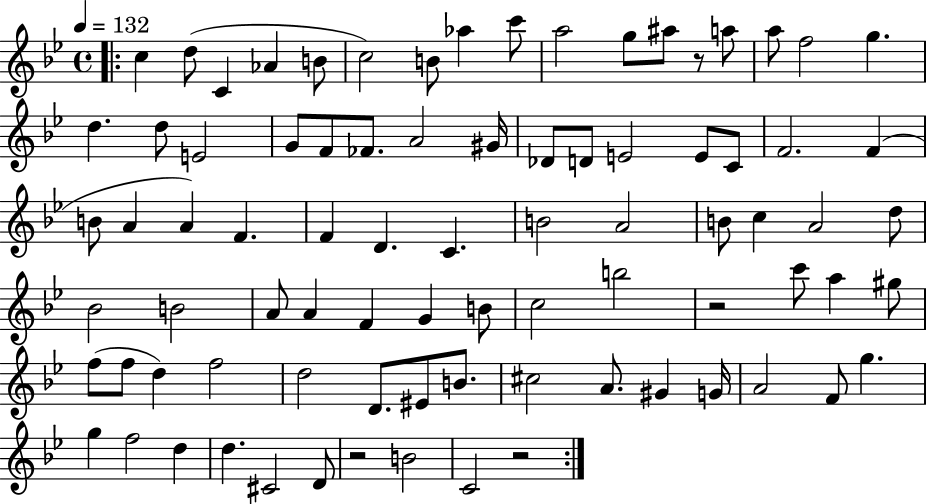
C5/q D5/e C4/q Ab4/q B4/e C5/h B4/e Ab5/q C6/e A5/h G5/e A#5/e R/e A5/e A5/e F5/h G5/q. D5/q. D5/e E4/h G4/e F4/e Fb4/e. A4/h G#4/s Db4/e D4/e E4/h E4/e C4/e F4/h. F4/q B4/e A4/q A4/q F4/q. F4/q D4/q. C4/q. B4/h A4/h B4/e C5/q A4/h D5/e Bb4/h B4/h A4/e A4/q F4/q G4/q B4/e C5/h B5/h R/h C6/e A5/q G#5/e F5/e F5/e D5/q F5/h D5/h D4/e. E#4/e B4/e. C#5/h A4/e. G#4/q G4/s A4/h F4/e G5/q. G5/q F5/h D5/q D5/q. C#4/h D4/e R/h B4/h C4/h R/h